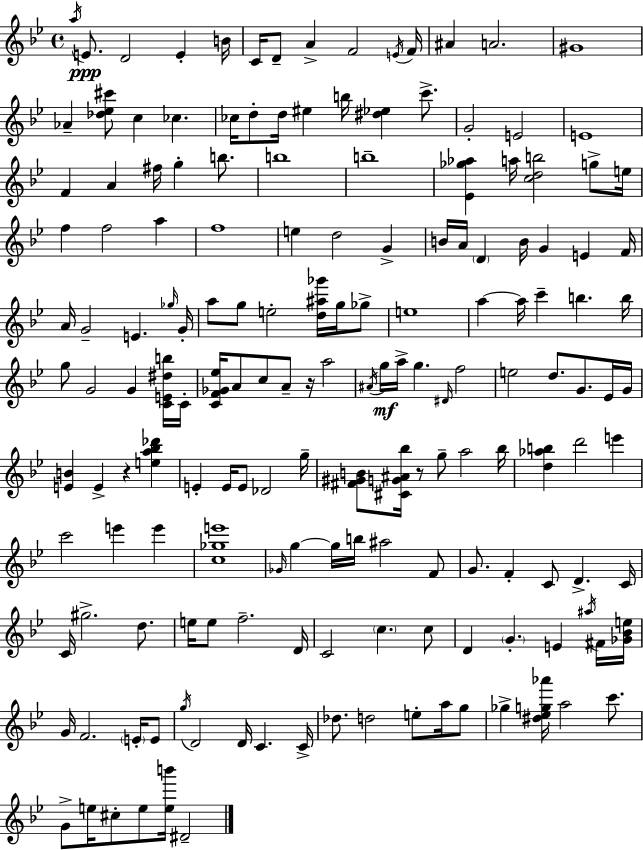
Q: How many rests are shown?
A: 3